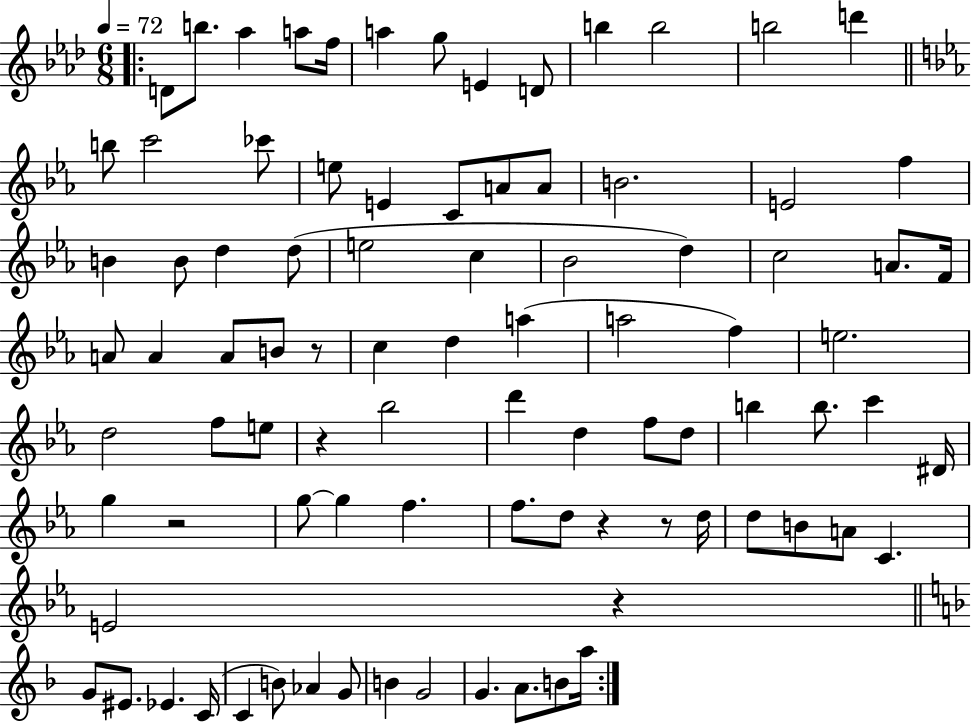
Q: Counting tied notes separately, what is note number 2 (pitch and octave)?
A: B5